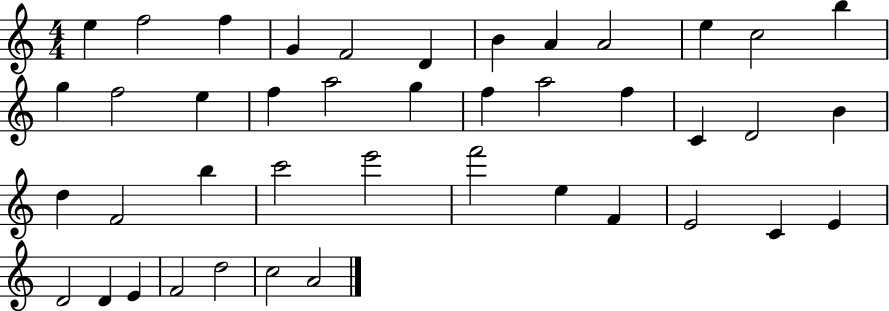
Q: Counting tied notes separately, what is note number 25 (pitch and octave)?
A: D5